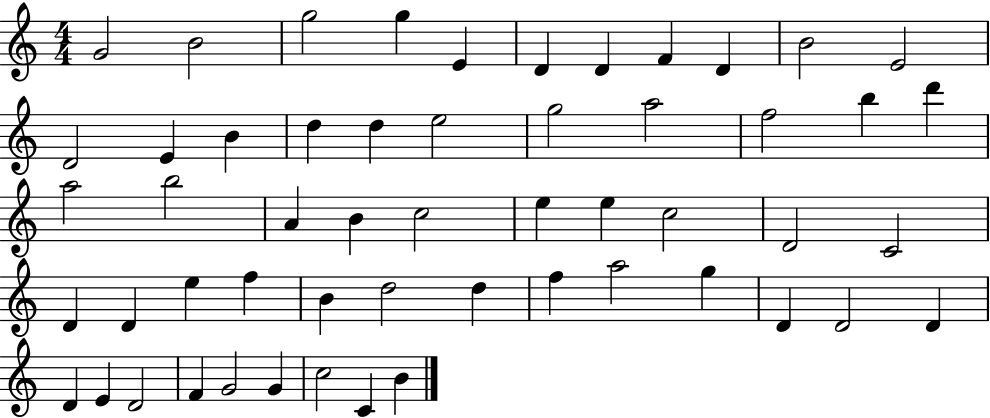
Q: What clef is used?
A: treble